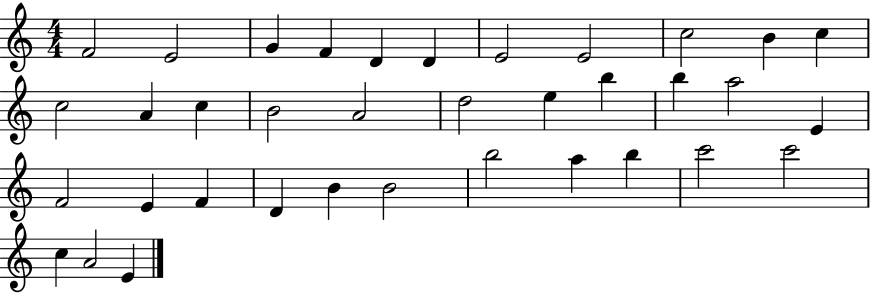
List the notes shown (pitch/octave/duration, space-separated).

F4/h E4/h G4/q F4/q D4/q D4/q E4/h E4/h C5/h B4/q C5/q C5/h A4/q C5/q B4/h A4/h D5/h E5/q B5/q B5/q A5/h E4/q F4/h E4/q F4/q D4/q B4/q B4/h B5/h A5/q B5/q C6/h C6/h C5/q A4/h E4/q